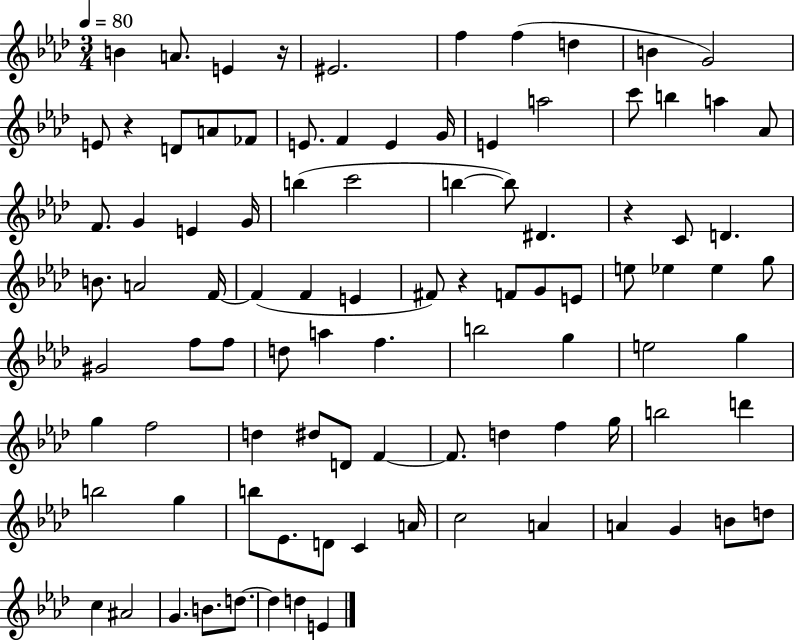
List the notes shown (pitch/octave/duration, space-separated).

B4/q A4/e. E4/q R/s E#4/h. F5/q F5/q D5/q B4/q G4/h E4/e R/q D4/e A4/e Fb4/e E4/e. F4/q E4/q G4/s E4/q A5/h C6/e B5/q A5/q Ab4/e F4/e. G4/q E4/q G4/s B5/q C6/h B5/q B5/e D#4/q. R/q C4/e D4/q. B4/e. A4/h F4/s F4/q F4/q E4/q F#4/e R/q F4/e G4/e E4/e E5/e Eb5/q Eb5/q G5/e G#4/h F5/e F5/e D5/e A5/q F5/q. B5/h G5/q E5/h G5/q G5/q F5/h D5/q D#5/e D4/e F4/q F4/e. D5/q F5/q G5/s B5/h D6/q B5/h G5/q B5/e Eb4/e. D4/e C4/q A4/s C5/h A4/q A4/q G4/q B4/e D5/e C5/q A#4/h G4/q. B4/e. D5/e. D5/q D5/q E4/q